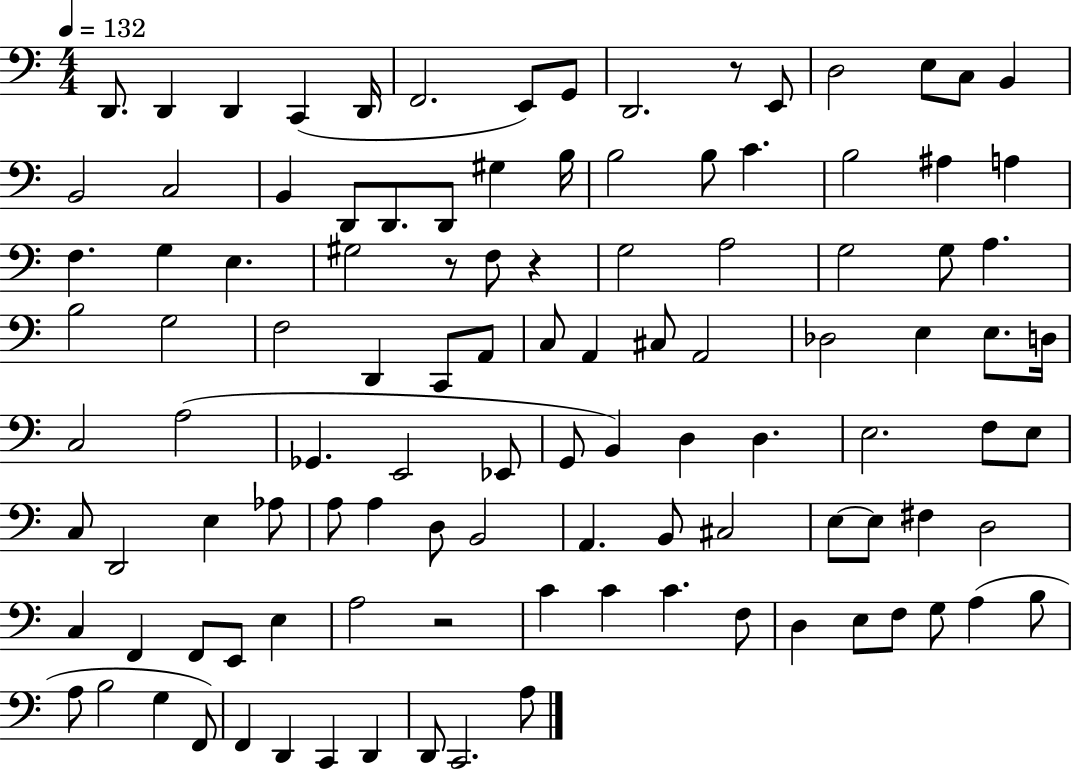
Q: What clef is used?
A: bass